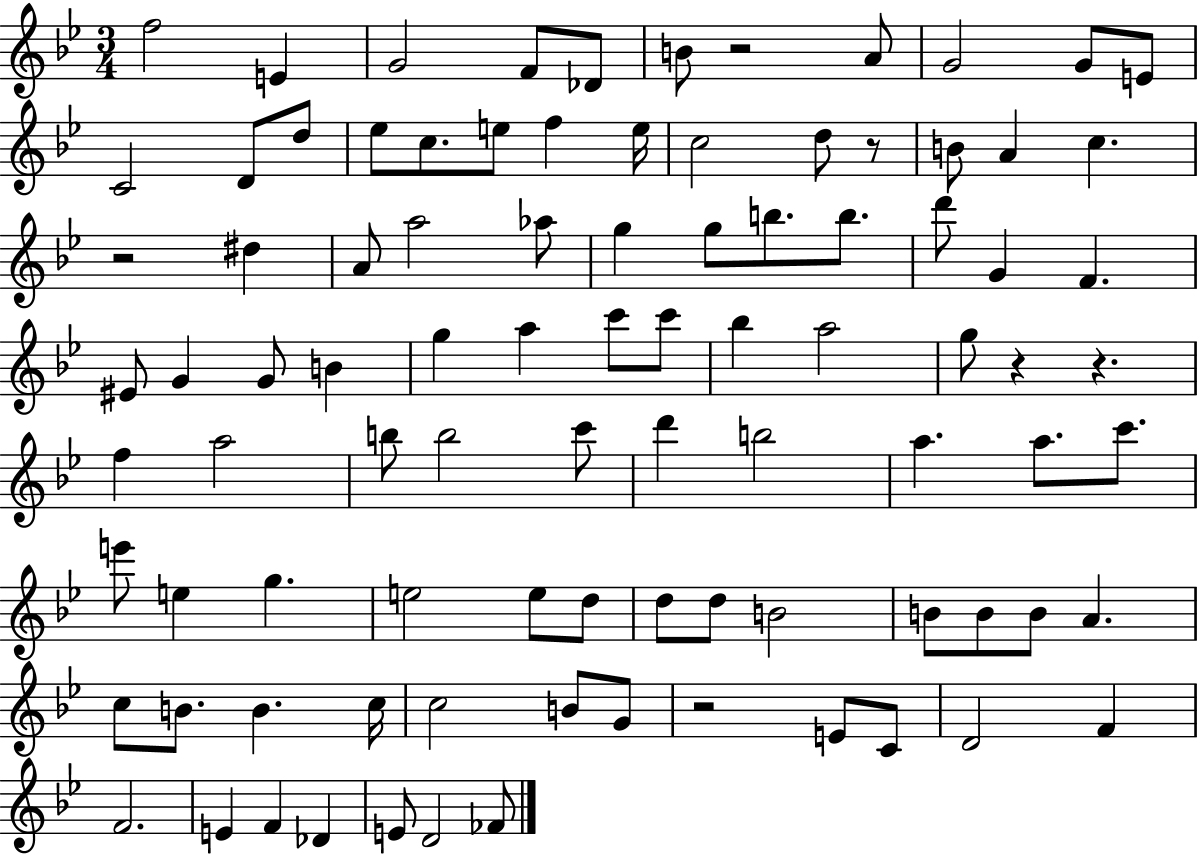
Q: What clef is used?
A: treble